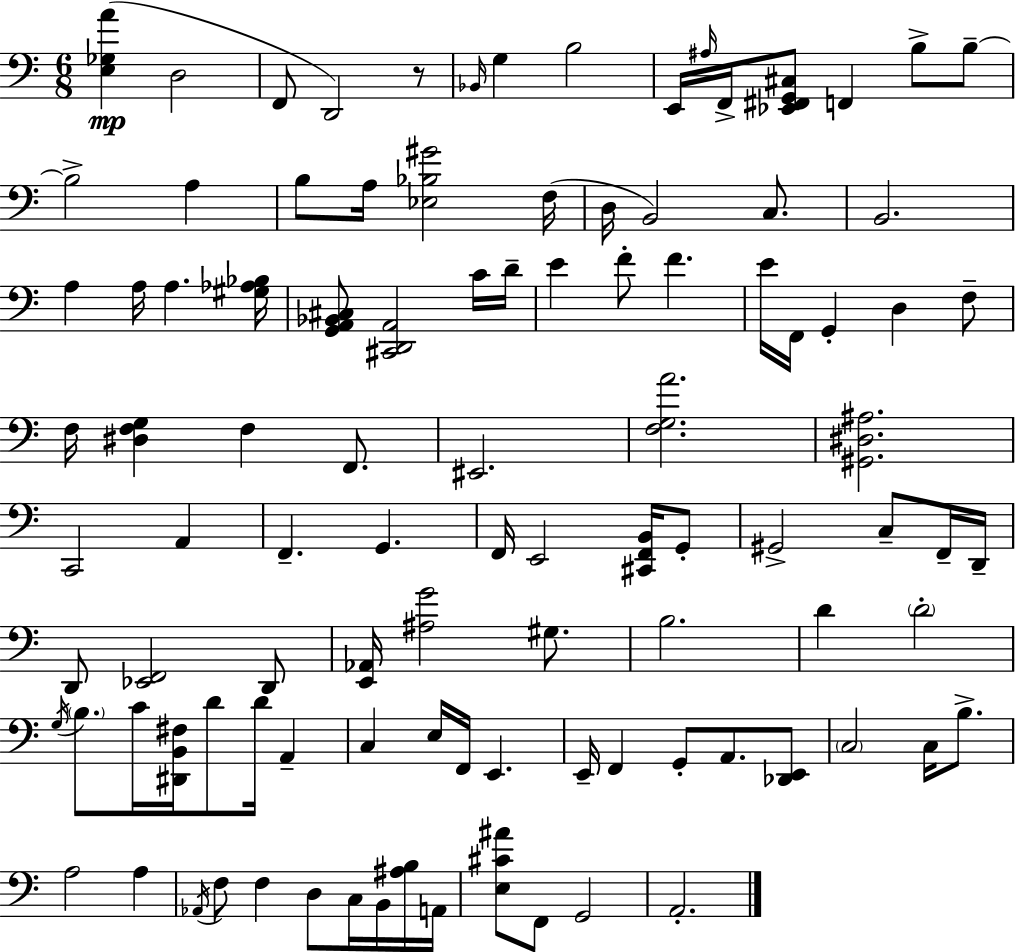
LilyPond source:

{
  \clef bass
  \numericTimeSignature
  \time 6/8
  \key c \major
  <e ges a'>4(\mp d2 | f,8 d,2) r8 | \grace { bes,16 } g4 b2 | e,16 \grace { ais16 } f,16-> <ees, fis, g, cis>8 f,4 b8-> b8--~ | \break b2-> a4 | b8 a16 <ees bes gis'>2 f16( | d16 b,2) c8. | b,2. | \break a4 a16 a4. <gis aes bes>16 | <g, a, bes, cis>8 <cis, d, a,>2 c'16 d'16-- | e'4 f'8-. f'4. | e'16 f,16 g,4-. d4 f8-- | \break f16 <dis f g>4 f4 f,8. | eis,2. | <f g a'>2. | <gis, dis ais>2. | \break c,2 a,4 | f,4.-- g,4. | f,16 e,2 <cis, f, b,>16 g,8-. | gis,2-> c8-- f,16-- d,16-- | \break d,8 <ees, f,>2 d,8 | <e, aes,>16 <ais g'>2 gis8. | b2. | d'4 \parenthesize d'2-. | \break \acciaccatura { g16 } \parenthesize b8. c'16 <dis, b, fis>16 d'8 d'16 a,4-- | c4 e16 f,16 e,4. | e,16-- f,4 g,8-. a,8. <des, e,>8 | \parenthesize c2 c16 b8.-> | \break a2 a4 | \acciaccatura { aes,16 } f8 f4 d8 c16 b,16 <ais b>16 a,16 | <e cis' ais'>8 f,8 g,2 | a,2.-. | \break \bar "|."
}